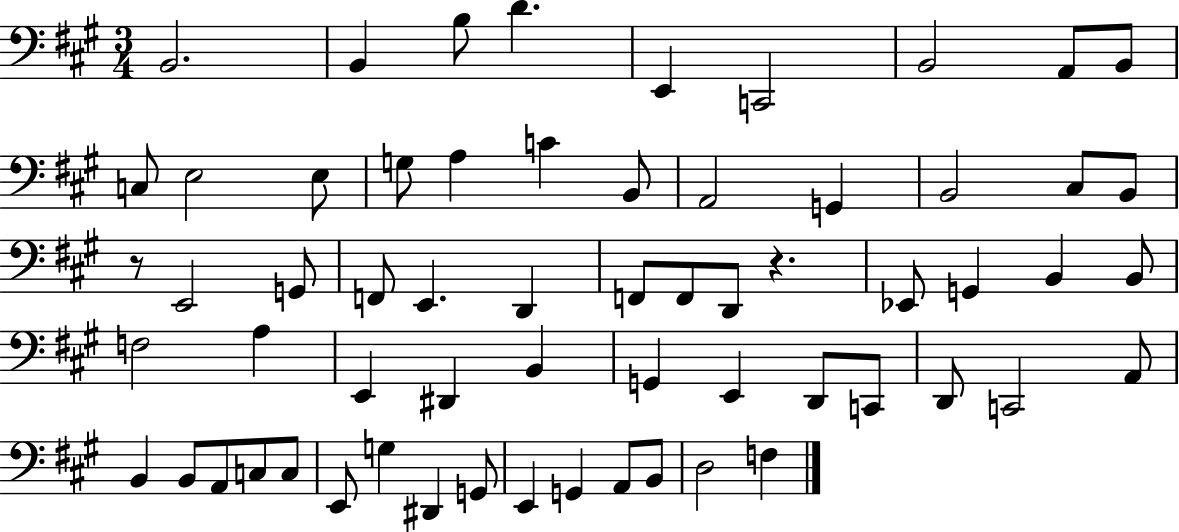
B2/h. B2/q B3/e D4/q. E2/q C2/h B2/h A2/e B2/e C3/e E3/h E3/e G3/e A3/q C4/q B2/e A2/h G2/q B2/h C#3/e B2/e R/e E2/h G2/e F2/e E2/q. D2/q F2/e F2/e D2/e R/q. Eb2/e G2/q B2/q B2/e F3/h A3/q E2/q D#2/q B2/q G2/q E2/q D2/e C2/e D2/e C2/h A2/e B2/q B2/e A2/e C3/e C3/e E2/e G3/q D#2/q G2/e E2/q G2/q A2/e B2/e D3/h F3/q